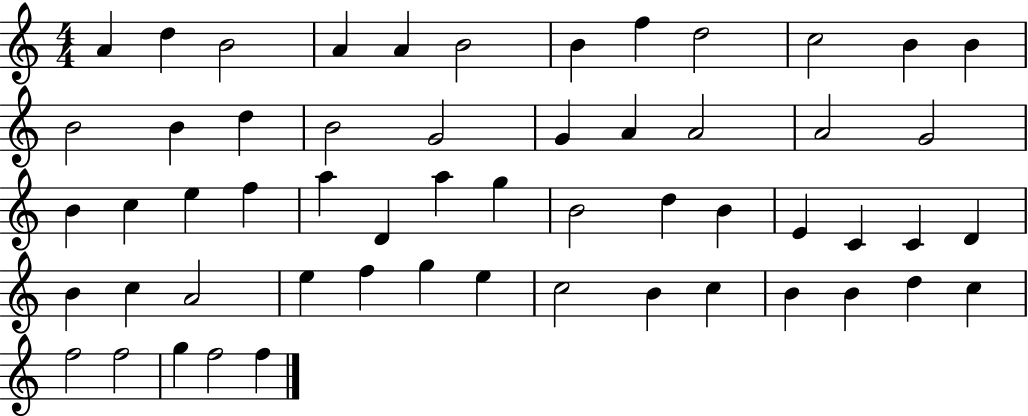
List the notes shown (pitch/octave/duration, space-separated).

A4/q D5/q B4/h A4/q A4/q B4/h B4/q F5/q D5/h C5/h B4/q B4/q B4/h B4/q D5/q B4/h G4/h G4/q A4/q A4/h A4/h G4/h B4/q C5/q E5/q F5/q A5/q D4/q A5/q G5/q B4/h D5/q B4/q E4/q C4/q C4/q D4/q B4/q C5/q A4/h E5/q F5/q G5/q E5/q C5/h B4/q C5/q B4/q B4/q D5/q C5/q F5/h F5/h G5/q F5/h F5/q